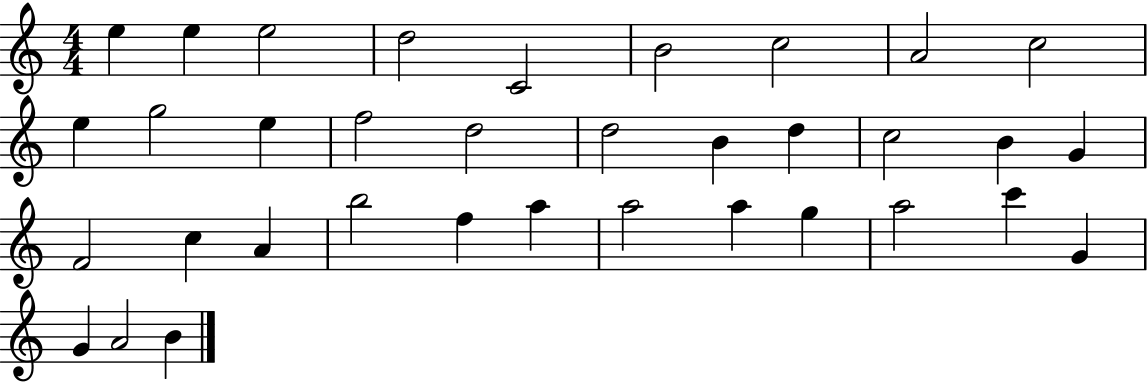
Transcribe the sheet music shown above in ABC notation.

X:1
T:
M:4/4
L:1/8
K:C
e2 e2 e4 | d4 C4 | B4 c4 | A4 c4 |
e2 g4 e2 | f4 d4 | d4 B2 d2 | c4 B2 G2 |
F4 c2 A2 | b4 f2 a2 | a4 a2 g2 | a4 c'2 G2 |
G2 A4 B2 |]